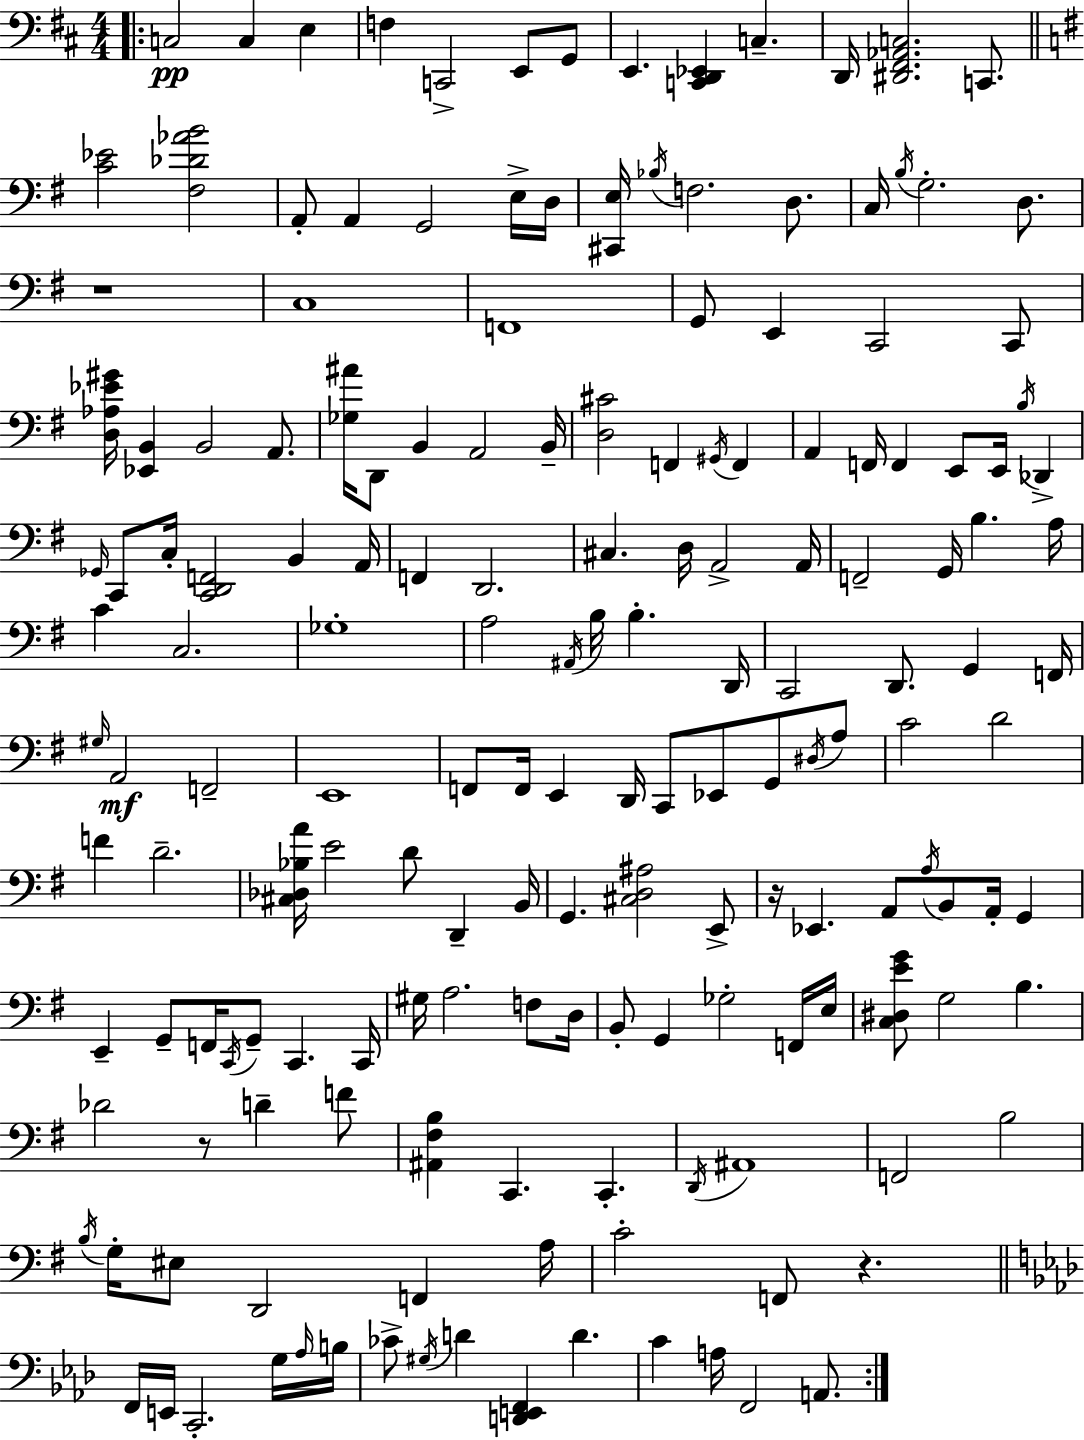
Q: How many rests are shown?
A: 4